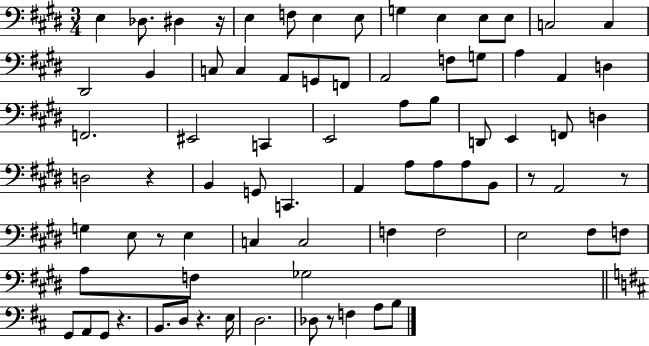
X:1
T:
M:3/4
L:1/8
K:E clef=bass
E,2 _D,3/2 ^D,2 z/2 | E,2 =F, E,2 E, | =G,2 E,2 E, E, | =C,4 =C,2 |
D,,4 B,,2 | =C, =C,2 A,, =G,, =F,, | A,,4 =F, =G, | A,2 A,,2 =D,2 |
=F,,6 | ^E,,4 =C,,2 | E,,4 A, B, | =D,, E,,2 =F,, =D,2 |
=D,4 z2 | B,,2 =G,, =C,,3 | A,,2 A, A, A, B,, | z A,,4 z |
=G,2 E, z E,2 | =C,2 =C,4 | =F,2 =F,4 | E,4 F, =F, |
A, =F, _G,4 ||
K:D clef=bass
G,, A,, G,, z3 | B,,3/2 D, z3 E,/2 | D,6 | _D, z =F,2 A, B, |]